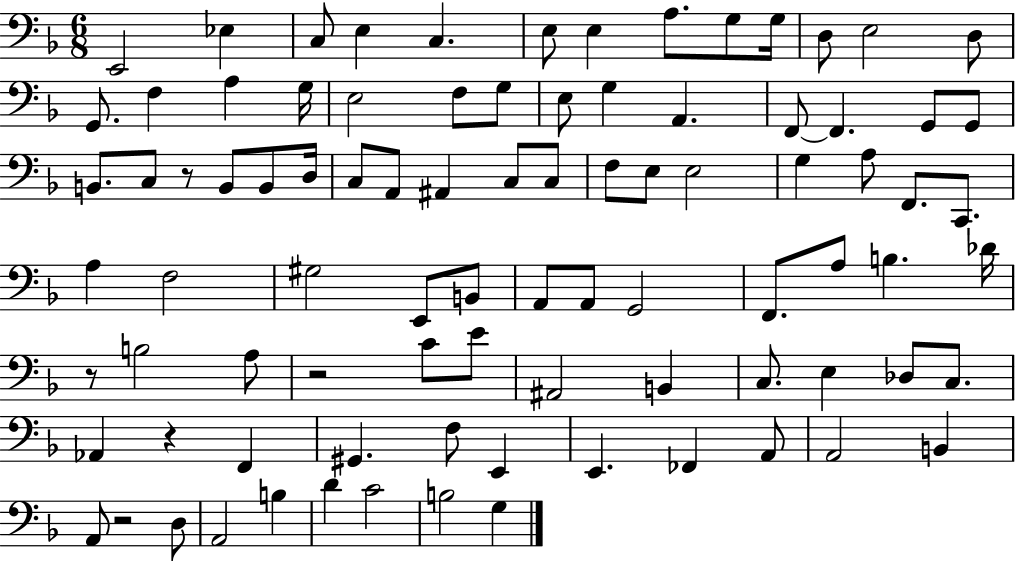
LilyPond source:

{
  \clef bass
  \numericTimeSignature
  \time 6/8
  \key f \major
  e,2 ees4 | c8 e4 c4. | e8 e4 a8. g8 g16 | d8 e2 d8 | \break g,8. f4 a4 g16 | e2 f8 g8 | e8 g4 a,4. | f,8~ f,4. g,8 g,8 | \break b,8. c8 r8 b,8 b,8 d16 | c8 a,8 ais,4 c8 c8 | f8 e8 e2 | g4 a8 f,8. c,8. | \break a4 f2 | gis2 e,8 b,8 | a,8 a,8 g,2 | f,8. a8 b4. des'16 | \break r8 b2 a8 | r2 c'8 e'8 | ais,2 b,4 | c8. e4 des8 c8. | \break aes,4 r4 f,4 | gis,4. f8 e,4 | e,4. fes,4 a,8 | a,2 b,4 | \break a,8 r2 d8 | a,2 b4 | d'4 c'2 | b2 g4 | \break \bar "|."
}